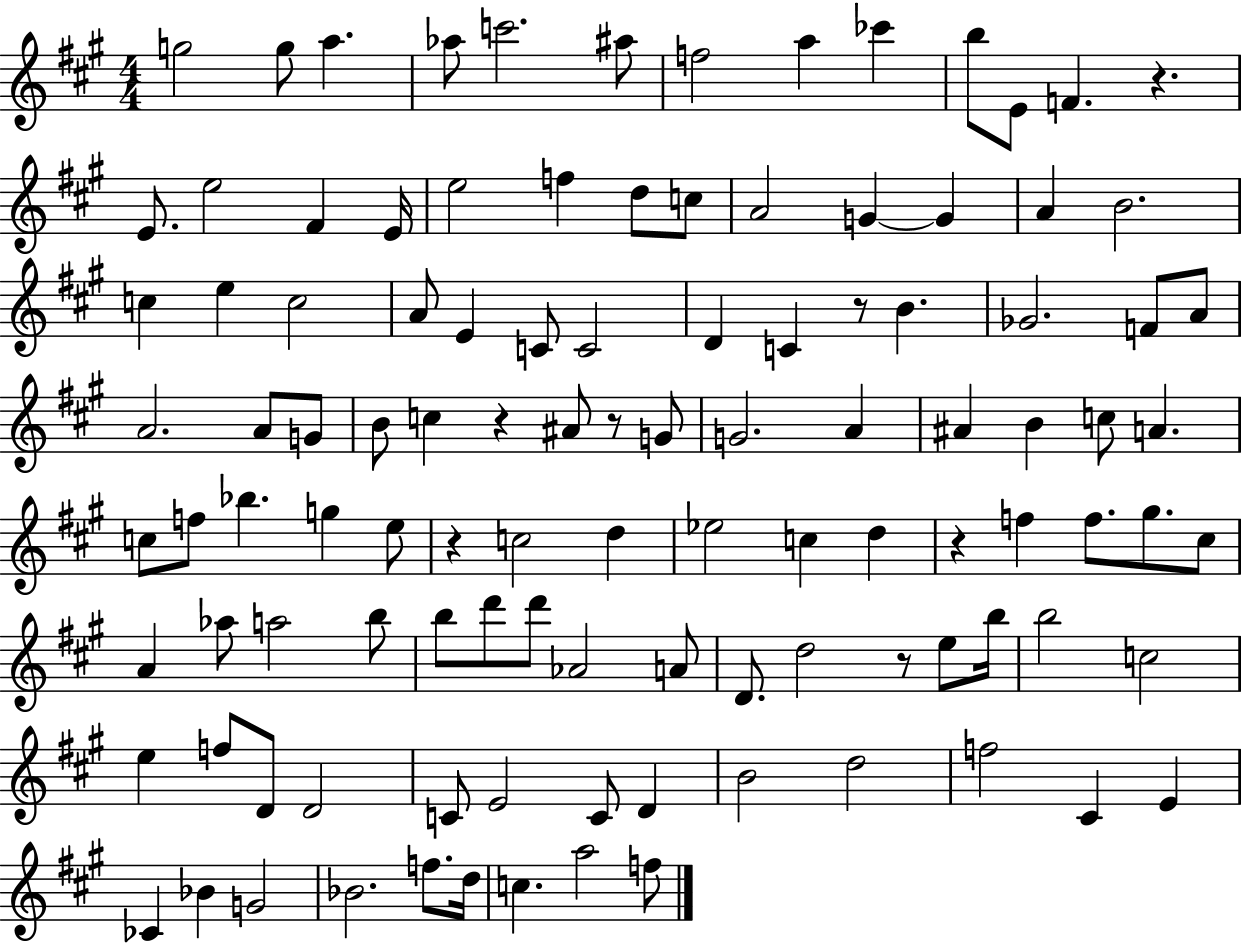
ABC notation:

X:1
T:
M:4/4
L:1/8
K:A
=g4 =g a3 | _a =c'6 ^a | =f4 a2 _c'2 | b E =F3 z3 |
E3/2 e4 F2 E/2 | e4 =f2 d =c | A4 =G2- =G2 | A2 B6 |
=c2 e2 =c4 | A E2 =C =C4 | D2 =C2 z B3 | _G6 =F A |
A6 A =G | B =c2 z2 ^A z =G | =G6 A2 | ^A2 B2 =c =A3 |
=c =f _b3 =g2 e | z2 =c4 d2 | _e4 =c2 d2 | z2 =f2 =f3/2 g3/2 c |
A2 _a =a4 b | b d' d' _A4 =A | D3/2 d4 z e b/2 | b4 =c4 |
e2 =f D D4 | =C E4 =C D2 | B4 d4 | =f4 C2 E2 |
_C2 _B2 =G4 | _B6 =f3/2 d/2 | =c3 a4 =f |]